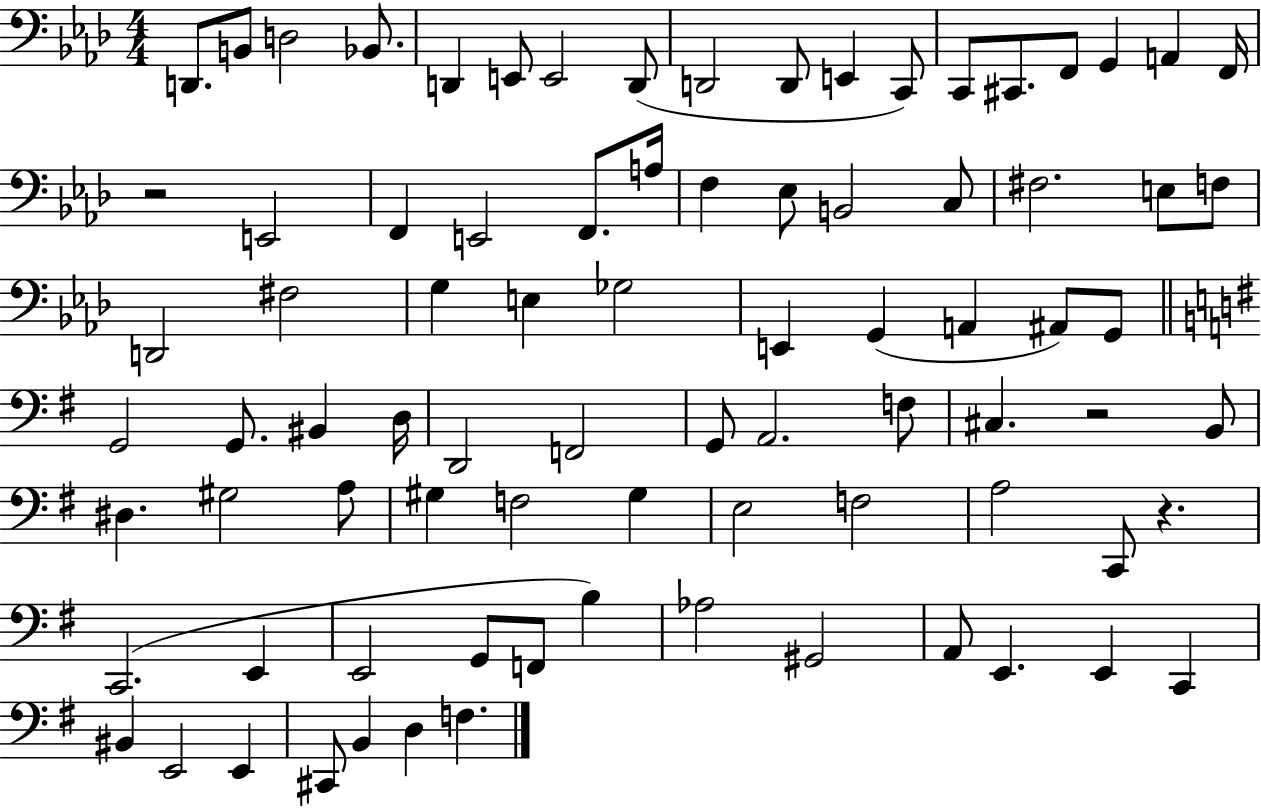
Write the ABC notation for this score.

X:1
T:
M:4/4
L:1/8
K:Ab clef=bass
=D,,3/2 =B,, =D,4 _B,,3/2 | =D,,2 =E,, =E,,4 (=D,, | =D,,4 =D,, =E,,2 C,,) | C,, ^C,,3/2 F,, G,,2 =A,,2 F,,/2 |
z4 =E,,4 | F,,2 =E,,4 F,,3/2 =A,/2 | F,2 E, =B,,4 C, | ^F,6 =E, =F, |
=D,,4 ^F,4 | G,2 =E,2 _G,4 | =E,,2 (G,,2 =A,,2 ^A,,) G,, ||
K:G clef=bass
G,,4 G,,3/2 ^B,,2 D,/2 | D,,4 =F,,4 | G,, A,,6 =F, | ^C,3 z4 B,, |
^D,3 ^G,4 A, | ^G,2 =F,4 ^G,2 | E,4 =F,4 | A,4 C,, z3 |
(C,,6 E,,2 | E,,4 G,, =F,, B,2) | _A,4 ^G,,4 | A,, E,,3 E,,2 C,,2 |
^B,,2 E,,4 E,,2 | ^C,, B,,2 D,2 =F,3 |]